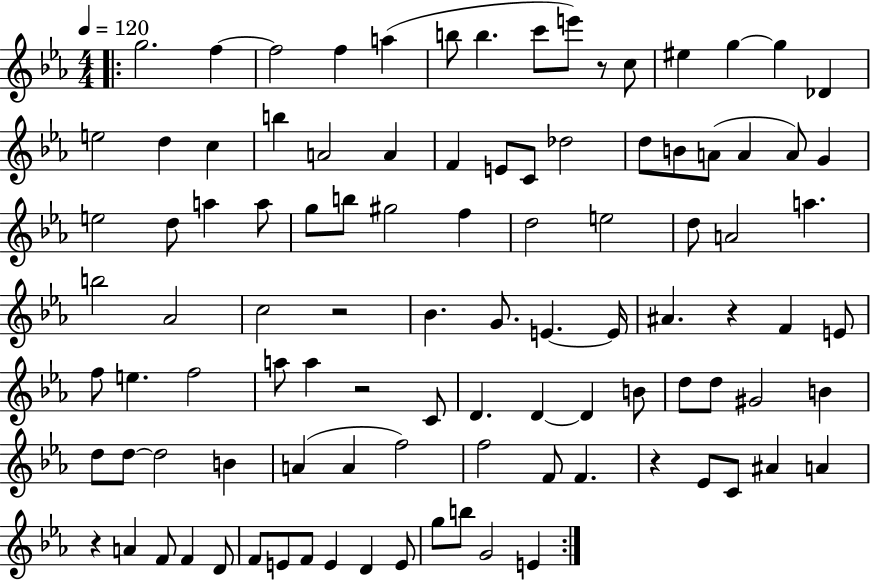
G5/h. F5/q F5/h F5/q A5/q B5/e B5/q. C6/e E6/e R/e C5/e E#5/q G5/q G5/q Db4/q E5/h D5/q C5/q B5/q A4/h A4/q F4/q E4/e C4/e Db5/h D5/e B4/e A4/e A4/q A4/e G4/q E5/h D5/e A5/q A5/e G5/e B5/e G#5/h F5/q D5/h E5/h D5/e A4/h A5/q. B5/h Ab4/h C5/h R/h Bb4/q. G4/e. E4/q. E4/s A#4/q. R/q F4/q E4/e F5/e E5/q. F5/h A5/e A5/q R/h C4/e D4/q. D4/q D4/q B4/e D5/e D5/e G#4/h B4/q D5/e D5/e D5/h B4/q A4/q A4/q F5/h F5/h F4/e F4/q. R/q Eb4/e C4/e A#4/q A4/q R/q A4/q F4/e F4/q D4/e F4/e E4/e F4/e E4/q D4/q E4/e G5/e B5/e G4/h E4/q